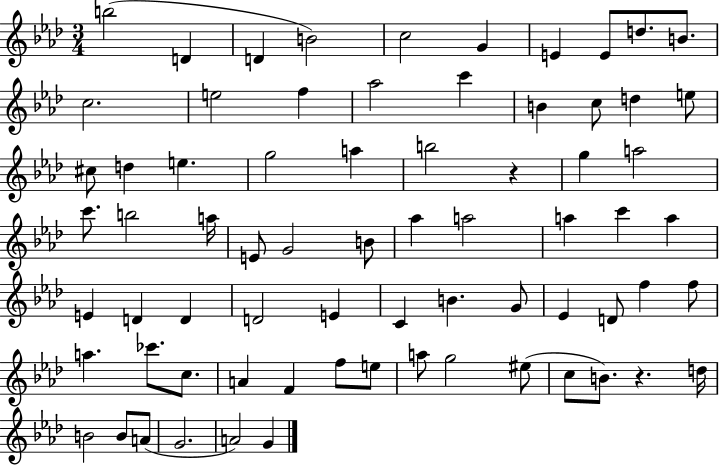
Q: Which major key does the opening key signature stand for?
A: Ab major